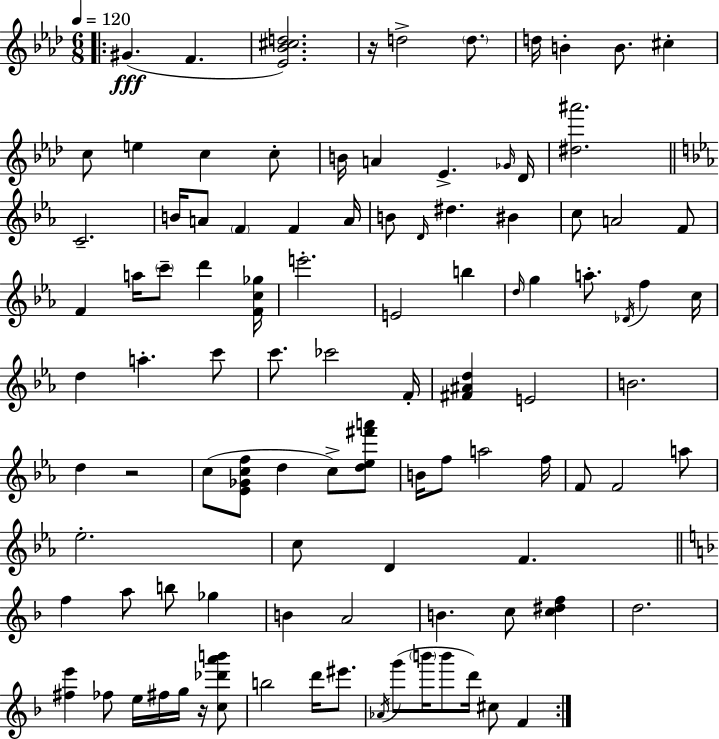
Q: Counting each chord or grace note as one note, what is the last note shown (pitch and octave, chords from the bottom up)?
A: F4